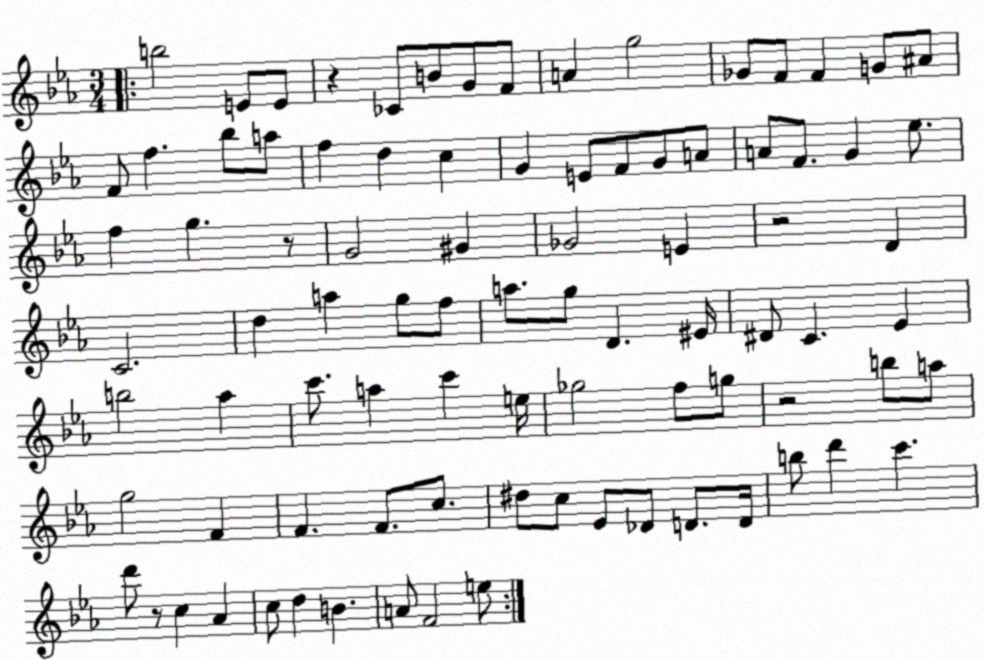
X:1
T:
M:3/4
L:1/8
K:Eb
|: =b4 =E =E | z2 _C =B G F | =A2 g4 | _G F F2 =G ^A |
F f3 b =a | f2 d2 c2 | G2 =E F G =A | =A F3/2 G2 e3/2 |
f2 g3 z | G4 ^G2 | _G4 =E2 | z4 D2 |
C6 | d2 =a2 g f | =a3/2 g D3 ^E/2 | ^D C3 E2 |
=b4 a2 | c'3/2 =a2 c'2 =e/2 | _g4 f =g | z4 =b =a |
g4 F2 | F3 F3/2 c3/2 | ^d c E _D =D3/2 =D/2 | =b d'2 c'3 |
d' z c2 A2 | c d2 =B3 | =A F4 =e :|